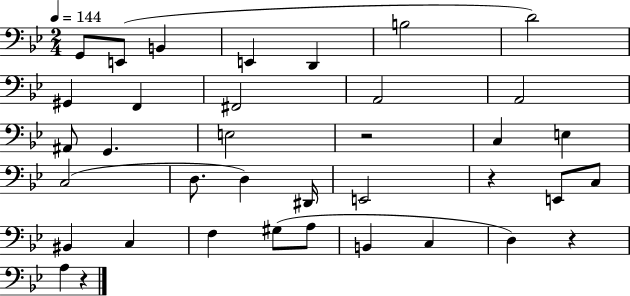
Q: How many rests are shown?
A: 4